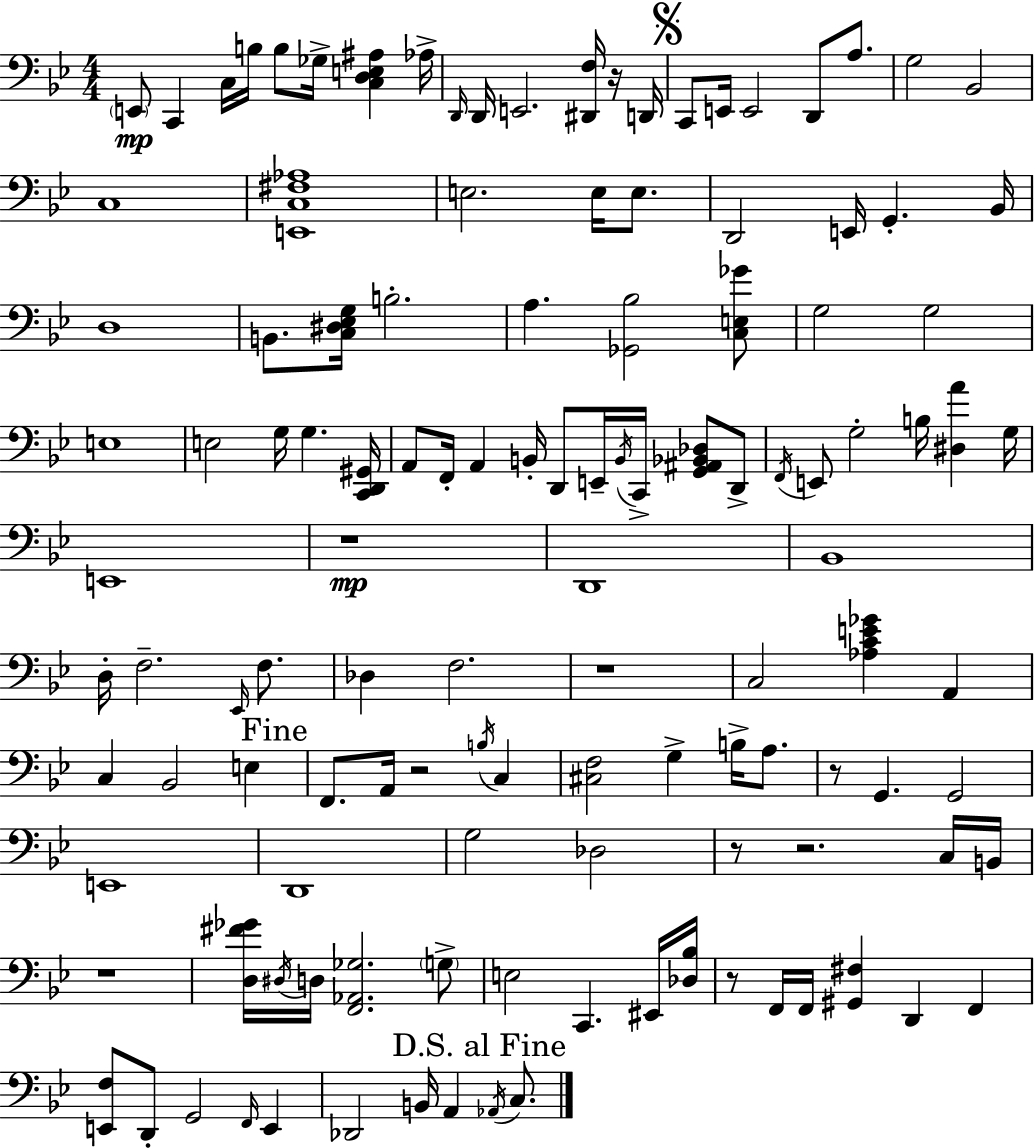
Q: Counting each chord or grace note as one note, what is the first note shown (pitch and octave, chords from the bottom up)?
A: E2